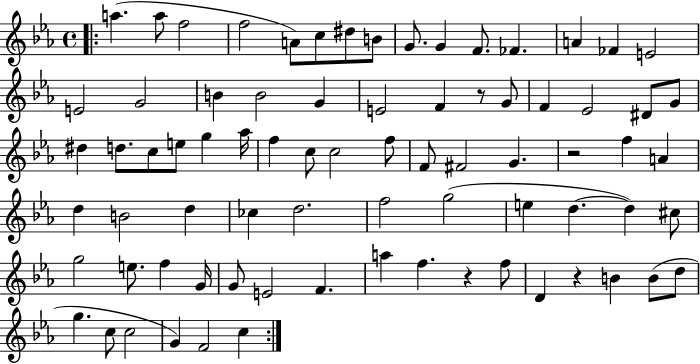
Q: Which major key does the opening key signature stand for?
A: Eb major